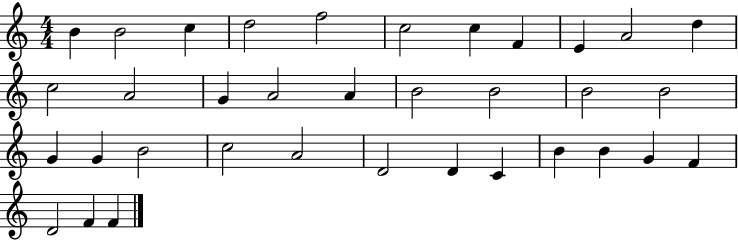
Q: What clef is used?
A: treble